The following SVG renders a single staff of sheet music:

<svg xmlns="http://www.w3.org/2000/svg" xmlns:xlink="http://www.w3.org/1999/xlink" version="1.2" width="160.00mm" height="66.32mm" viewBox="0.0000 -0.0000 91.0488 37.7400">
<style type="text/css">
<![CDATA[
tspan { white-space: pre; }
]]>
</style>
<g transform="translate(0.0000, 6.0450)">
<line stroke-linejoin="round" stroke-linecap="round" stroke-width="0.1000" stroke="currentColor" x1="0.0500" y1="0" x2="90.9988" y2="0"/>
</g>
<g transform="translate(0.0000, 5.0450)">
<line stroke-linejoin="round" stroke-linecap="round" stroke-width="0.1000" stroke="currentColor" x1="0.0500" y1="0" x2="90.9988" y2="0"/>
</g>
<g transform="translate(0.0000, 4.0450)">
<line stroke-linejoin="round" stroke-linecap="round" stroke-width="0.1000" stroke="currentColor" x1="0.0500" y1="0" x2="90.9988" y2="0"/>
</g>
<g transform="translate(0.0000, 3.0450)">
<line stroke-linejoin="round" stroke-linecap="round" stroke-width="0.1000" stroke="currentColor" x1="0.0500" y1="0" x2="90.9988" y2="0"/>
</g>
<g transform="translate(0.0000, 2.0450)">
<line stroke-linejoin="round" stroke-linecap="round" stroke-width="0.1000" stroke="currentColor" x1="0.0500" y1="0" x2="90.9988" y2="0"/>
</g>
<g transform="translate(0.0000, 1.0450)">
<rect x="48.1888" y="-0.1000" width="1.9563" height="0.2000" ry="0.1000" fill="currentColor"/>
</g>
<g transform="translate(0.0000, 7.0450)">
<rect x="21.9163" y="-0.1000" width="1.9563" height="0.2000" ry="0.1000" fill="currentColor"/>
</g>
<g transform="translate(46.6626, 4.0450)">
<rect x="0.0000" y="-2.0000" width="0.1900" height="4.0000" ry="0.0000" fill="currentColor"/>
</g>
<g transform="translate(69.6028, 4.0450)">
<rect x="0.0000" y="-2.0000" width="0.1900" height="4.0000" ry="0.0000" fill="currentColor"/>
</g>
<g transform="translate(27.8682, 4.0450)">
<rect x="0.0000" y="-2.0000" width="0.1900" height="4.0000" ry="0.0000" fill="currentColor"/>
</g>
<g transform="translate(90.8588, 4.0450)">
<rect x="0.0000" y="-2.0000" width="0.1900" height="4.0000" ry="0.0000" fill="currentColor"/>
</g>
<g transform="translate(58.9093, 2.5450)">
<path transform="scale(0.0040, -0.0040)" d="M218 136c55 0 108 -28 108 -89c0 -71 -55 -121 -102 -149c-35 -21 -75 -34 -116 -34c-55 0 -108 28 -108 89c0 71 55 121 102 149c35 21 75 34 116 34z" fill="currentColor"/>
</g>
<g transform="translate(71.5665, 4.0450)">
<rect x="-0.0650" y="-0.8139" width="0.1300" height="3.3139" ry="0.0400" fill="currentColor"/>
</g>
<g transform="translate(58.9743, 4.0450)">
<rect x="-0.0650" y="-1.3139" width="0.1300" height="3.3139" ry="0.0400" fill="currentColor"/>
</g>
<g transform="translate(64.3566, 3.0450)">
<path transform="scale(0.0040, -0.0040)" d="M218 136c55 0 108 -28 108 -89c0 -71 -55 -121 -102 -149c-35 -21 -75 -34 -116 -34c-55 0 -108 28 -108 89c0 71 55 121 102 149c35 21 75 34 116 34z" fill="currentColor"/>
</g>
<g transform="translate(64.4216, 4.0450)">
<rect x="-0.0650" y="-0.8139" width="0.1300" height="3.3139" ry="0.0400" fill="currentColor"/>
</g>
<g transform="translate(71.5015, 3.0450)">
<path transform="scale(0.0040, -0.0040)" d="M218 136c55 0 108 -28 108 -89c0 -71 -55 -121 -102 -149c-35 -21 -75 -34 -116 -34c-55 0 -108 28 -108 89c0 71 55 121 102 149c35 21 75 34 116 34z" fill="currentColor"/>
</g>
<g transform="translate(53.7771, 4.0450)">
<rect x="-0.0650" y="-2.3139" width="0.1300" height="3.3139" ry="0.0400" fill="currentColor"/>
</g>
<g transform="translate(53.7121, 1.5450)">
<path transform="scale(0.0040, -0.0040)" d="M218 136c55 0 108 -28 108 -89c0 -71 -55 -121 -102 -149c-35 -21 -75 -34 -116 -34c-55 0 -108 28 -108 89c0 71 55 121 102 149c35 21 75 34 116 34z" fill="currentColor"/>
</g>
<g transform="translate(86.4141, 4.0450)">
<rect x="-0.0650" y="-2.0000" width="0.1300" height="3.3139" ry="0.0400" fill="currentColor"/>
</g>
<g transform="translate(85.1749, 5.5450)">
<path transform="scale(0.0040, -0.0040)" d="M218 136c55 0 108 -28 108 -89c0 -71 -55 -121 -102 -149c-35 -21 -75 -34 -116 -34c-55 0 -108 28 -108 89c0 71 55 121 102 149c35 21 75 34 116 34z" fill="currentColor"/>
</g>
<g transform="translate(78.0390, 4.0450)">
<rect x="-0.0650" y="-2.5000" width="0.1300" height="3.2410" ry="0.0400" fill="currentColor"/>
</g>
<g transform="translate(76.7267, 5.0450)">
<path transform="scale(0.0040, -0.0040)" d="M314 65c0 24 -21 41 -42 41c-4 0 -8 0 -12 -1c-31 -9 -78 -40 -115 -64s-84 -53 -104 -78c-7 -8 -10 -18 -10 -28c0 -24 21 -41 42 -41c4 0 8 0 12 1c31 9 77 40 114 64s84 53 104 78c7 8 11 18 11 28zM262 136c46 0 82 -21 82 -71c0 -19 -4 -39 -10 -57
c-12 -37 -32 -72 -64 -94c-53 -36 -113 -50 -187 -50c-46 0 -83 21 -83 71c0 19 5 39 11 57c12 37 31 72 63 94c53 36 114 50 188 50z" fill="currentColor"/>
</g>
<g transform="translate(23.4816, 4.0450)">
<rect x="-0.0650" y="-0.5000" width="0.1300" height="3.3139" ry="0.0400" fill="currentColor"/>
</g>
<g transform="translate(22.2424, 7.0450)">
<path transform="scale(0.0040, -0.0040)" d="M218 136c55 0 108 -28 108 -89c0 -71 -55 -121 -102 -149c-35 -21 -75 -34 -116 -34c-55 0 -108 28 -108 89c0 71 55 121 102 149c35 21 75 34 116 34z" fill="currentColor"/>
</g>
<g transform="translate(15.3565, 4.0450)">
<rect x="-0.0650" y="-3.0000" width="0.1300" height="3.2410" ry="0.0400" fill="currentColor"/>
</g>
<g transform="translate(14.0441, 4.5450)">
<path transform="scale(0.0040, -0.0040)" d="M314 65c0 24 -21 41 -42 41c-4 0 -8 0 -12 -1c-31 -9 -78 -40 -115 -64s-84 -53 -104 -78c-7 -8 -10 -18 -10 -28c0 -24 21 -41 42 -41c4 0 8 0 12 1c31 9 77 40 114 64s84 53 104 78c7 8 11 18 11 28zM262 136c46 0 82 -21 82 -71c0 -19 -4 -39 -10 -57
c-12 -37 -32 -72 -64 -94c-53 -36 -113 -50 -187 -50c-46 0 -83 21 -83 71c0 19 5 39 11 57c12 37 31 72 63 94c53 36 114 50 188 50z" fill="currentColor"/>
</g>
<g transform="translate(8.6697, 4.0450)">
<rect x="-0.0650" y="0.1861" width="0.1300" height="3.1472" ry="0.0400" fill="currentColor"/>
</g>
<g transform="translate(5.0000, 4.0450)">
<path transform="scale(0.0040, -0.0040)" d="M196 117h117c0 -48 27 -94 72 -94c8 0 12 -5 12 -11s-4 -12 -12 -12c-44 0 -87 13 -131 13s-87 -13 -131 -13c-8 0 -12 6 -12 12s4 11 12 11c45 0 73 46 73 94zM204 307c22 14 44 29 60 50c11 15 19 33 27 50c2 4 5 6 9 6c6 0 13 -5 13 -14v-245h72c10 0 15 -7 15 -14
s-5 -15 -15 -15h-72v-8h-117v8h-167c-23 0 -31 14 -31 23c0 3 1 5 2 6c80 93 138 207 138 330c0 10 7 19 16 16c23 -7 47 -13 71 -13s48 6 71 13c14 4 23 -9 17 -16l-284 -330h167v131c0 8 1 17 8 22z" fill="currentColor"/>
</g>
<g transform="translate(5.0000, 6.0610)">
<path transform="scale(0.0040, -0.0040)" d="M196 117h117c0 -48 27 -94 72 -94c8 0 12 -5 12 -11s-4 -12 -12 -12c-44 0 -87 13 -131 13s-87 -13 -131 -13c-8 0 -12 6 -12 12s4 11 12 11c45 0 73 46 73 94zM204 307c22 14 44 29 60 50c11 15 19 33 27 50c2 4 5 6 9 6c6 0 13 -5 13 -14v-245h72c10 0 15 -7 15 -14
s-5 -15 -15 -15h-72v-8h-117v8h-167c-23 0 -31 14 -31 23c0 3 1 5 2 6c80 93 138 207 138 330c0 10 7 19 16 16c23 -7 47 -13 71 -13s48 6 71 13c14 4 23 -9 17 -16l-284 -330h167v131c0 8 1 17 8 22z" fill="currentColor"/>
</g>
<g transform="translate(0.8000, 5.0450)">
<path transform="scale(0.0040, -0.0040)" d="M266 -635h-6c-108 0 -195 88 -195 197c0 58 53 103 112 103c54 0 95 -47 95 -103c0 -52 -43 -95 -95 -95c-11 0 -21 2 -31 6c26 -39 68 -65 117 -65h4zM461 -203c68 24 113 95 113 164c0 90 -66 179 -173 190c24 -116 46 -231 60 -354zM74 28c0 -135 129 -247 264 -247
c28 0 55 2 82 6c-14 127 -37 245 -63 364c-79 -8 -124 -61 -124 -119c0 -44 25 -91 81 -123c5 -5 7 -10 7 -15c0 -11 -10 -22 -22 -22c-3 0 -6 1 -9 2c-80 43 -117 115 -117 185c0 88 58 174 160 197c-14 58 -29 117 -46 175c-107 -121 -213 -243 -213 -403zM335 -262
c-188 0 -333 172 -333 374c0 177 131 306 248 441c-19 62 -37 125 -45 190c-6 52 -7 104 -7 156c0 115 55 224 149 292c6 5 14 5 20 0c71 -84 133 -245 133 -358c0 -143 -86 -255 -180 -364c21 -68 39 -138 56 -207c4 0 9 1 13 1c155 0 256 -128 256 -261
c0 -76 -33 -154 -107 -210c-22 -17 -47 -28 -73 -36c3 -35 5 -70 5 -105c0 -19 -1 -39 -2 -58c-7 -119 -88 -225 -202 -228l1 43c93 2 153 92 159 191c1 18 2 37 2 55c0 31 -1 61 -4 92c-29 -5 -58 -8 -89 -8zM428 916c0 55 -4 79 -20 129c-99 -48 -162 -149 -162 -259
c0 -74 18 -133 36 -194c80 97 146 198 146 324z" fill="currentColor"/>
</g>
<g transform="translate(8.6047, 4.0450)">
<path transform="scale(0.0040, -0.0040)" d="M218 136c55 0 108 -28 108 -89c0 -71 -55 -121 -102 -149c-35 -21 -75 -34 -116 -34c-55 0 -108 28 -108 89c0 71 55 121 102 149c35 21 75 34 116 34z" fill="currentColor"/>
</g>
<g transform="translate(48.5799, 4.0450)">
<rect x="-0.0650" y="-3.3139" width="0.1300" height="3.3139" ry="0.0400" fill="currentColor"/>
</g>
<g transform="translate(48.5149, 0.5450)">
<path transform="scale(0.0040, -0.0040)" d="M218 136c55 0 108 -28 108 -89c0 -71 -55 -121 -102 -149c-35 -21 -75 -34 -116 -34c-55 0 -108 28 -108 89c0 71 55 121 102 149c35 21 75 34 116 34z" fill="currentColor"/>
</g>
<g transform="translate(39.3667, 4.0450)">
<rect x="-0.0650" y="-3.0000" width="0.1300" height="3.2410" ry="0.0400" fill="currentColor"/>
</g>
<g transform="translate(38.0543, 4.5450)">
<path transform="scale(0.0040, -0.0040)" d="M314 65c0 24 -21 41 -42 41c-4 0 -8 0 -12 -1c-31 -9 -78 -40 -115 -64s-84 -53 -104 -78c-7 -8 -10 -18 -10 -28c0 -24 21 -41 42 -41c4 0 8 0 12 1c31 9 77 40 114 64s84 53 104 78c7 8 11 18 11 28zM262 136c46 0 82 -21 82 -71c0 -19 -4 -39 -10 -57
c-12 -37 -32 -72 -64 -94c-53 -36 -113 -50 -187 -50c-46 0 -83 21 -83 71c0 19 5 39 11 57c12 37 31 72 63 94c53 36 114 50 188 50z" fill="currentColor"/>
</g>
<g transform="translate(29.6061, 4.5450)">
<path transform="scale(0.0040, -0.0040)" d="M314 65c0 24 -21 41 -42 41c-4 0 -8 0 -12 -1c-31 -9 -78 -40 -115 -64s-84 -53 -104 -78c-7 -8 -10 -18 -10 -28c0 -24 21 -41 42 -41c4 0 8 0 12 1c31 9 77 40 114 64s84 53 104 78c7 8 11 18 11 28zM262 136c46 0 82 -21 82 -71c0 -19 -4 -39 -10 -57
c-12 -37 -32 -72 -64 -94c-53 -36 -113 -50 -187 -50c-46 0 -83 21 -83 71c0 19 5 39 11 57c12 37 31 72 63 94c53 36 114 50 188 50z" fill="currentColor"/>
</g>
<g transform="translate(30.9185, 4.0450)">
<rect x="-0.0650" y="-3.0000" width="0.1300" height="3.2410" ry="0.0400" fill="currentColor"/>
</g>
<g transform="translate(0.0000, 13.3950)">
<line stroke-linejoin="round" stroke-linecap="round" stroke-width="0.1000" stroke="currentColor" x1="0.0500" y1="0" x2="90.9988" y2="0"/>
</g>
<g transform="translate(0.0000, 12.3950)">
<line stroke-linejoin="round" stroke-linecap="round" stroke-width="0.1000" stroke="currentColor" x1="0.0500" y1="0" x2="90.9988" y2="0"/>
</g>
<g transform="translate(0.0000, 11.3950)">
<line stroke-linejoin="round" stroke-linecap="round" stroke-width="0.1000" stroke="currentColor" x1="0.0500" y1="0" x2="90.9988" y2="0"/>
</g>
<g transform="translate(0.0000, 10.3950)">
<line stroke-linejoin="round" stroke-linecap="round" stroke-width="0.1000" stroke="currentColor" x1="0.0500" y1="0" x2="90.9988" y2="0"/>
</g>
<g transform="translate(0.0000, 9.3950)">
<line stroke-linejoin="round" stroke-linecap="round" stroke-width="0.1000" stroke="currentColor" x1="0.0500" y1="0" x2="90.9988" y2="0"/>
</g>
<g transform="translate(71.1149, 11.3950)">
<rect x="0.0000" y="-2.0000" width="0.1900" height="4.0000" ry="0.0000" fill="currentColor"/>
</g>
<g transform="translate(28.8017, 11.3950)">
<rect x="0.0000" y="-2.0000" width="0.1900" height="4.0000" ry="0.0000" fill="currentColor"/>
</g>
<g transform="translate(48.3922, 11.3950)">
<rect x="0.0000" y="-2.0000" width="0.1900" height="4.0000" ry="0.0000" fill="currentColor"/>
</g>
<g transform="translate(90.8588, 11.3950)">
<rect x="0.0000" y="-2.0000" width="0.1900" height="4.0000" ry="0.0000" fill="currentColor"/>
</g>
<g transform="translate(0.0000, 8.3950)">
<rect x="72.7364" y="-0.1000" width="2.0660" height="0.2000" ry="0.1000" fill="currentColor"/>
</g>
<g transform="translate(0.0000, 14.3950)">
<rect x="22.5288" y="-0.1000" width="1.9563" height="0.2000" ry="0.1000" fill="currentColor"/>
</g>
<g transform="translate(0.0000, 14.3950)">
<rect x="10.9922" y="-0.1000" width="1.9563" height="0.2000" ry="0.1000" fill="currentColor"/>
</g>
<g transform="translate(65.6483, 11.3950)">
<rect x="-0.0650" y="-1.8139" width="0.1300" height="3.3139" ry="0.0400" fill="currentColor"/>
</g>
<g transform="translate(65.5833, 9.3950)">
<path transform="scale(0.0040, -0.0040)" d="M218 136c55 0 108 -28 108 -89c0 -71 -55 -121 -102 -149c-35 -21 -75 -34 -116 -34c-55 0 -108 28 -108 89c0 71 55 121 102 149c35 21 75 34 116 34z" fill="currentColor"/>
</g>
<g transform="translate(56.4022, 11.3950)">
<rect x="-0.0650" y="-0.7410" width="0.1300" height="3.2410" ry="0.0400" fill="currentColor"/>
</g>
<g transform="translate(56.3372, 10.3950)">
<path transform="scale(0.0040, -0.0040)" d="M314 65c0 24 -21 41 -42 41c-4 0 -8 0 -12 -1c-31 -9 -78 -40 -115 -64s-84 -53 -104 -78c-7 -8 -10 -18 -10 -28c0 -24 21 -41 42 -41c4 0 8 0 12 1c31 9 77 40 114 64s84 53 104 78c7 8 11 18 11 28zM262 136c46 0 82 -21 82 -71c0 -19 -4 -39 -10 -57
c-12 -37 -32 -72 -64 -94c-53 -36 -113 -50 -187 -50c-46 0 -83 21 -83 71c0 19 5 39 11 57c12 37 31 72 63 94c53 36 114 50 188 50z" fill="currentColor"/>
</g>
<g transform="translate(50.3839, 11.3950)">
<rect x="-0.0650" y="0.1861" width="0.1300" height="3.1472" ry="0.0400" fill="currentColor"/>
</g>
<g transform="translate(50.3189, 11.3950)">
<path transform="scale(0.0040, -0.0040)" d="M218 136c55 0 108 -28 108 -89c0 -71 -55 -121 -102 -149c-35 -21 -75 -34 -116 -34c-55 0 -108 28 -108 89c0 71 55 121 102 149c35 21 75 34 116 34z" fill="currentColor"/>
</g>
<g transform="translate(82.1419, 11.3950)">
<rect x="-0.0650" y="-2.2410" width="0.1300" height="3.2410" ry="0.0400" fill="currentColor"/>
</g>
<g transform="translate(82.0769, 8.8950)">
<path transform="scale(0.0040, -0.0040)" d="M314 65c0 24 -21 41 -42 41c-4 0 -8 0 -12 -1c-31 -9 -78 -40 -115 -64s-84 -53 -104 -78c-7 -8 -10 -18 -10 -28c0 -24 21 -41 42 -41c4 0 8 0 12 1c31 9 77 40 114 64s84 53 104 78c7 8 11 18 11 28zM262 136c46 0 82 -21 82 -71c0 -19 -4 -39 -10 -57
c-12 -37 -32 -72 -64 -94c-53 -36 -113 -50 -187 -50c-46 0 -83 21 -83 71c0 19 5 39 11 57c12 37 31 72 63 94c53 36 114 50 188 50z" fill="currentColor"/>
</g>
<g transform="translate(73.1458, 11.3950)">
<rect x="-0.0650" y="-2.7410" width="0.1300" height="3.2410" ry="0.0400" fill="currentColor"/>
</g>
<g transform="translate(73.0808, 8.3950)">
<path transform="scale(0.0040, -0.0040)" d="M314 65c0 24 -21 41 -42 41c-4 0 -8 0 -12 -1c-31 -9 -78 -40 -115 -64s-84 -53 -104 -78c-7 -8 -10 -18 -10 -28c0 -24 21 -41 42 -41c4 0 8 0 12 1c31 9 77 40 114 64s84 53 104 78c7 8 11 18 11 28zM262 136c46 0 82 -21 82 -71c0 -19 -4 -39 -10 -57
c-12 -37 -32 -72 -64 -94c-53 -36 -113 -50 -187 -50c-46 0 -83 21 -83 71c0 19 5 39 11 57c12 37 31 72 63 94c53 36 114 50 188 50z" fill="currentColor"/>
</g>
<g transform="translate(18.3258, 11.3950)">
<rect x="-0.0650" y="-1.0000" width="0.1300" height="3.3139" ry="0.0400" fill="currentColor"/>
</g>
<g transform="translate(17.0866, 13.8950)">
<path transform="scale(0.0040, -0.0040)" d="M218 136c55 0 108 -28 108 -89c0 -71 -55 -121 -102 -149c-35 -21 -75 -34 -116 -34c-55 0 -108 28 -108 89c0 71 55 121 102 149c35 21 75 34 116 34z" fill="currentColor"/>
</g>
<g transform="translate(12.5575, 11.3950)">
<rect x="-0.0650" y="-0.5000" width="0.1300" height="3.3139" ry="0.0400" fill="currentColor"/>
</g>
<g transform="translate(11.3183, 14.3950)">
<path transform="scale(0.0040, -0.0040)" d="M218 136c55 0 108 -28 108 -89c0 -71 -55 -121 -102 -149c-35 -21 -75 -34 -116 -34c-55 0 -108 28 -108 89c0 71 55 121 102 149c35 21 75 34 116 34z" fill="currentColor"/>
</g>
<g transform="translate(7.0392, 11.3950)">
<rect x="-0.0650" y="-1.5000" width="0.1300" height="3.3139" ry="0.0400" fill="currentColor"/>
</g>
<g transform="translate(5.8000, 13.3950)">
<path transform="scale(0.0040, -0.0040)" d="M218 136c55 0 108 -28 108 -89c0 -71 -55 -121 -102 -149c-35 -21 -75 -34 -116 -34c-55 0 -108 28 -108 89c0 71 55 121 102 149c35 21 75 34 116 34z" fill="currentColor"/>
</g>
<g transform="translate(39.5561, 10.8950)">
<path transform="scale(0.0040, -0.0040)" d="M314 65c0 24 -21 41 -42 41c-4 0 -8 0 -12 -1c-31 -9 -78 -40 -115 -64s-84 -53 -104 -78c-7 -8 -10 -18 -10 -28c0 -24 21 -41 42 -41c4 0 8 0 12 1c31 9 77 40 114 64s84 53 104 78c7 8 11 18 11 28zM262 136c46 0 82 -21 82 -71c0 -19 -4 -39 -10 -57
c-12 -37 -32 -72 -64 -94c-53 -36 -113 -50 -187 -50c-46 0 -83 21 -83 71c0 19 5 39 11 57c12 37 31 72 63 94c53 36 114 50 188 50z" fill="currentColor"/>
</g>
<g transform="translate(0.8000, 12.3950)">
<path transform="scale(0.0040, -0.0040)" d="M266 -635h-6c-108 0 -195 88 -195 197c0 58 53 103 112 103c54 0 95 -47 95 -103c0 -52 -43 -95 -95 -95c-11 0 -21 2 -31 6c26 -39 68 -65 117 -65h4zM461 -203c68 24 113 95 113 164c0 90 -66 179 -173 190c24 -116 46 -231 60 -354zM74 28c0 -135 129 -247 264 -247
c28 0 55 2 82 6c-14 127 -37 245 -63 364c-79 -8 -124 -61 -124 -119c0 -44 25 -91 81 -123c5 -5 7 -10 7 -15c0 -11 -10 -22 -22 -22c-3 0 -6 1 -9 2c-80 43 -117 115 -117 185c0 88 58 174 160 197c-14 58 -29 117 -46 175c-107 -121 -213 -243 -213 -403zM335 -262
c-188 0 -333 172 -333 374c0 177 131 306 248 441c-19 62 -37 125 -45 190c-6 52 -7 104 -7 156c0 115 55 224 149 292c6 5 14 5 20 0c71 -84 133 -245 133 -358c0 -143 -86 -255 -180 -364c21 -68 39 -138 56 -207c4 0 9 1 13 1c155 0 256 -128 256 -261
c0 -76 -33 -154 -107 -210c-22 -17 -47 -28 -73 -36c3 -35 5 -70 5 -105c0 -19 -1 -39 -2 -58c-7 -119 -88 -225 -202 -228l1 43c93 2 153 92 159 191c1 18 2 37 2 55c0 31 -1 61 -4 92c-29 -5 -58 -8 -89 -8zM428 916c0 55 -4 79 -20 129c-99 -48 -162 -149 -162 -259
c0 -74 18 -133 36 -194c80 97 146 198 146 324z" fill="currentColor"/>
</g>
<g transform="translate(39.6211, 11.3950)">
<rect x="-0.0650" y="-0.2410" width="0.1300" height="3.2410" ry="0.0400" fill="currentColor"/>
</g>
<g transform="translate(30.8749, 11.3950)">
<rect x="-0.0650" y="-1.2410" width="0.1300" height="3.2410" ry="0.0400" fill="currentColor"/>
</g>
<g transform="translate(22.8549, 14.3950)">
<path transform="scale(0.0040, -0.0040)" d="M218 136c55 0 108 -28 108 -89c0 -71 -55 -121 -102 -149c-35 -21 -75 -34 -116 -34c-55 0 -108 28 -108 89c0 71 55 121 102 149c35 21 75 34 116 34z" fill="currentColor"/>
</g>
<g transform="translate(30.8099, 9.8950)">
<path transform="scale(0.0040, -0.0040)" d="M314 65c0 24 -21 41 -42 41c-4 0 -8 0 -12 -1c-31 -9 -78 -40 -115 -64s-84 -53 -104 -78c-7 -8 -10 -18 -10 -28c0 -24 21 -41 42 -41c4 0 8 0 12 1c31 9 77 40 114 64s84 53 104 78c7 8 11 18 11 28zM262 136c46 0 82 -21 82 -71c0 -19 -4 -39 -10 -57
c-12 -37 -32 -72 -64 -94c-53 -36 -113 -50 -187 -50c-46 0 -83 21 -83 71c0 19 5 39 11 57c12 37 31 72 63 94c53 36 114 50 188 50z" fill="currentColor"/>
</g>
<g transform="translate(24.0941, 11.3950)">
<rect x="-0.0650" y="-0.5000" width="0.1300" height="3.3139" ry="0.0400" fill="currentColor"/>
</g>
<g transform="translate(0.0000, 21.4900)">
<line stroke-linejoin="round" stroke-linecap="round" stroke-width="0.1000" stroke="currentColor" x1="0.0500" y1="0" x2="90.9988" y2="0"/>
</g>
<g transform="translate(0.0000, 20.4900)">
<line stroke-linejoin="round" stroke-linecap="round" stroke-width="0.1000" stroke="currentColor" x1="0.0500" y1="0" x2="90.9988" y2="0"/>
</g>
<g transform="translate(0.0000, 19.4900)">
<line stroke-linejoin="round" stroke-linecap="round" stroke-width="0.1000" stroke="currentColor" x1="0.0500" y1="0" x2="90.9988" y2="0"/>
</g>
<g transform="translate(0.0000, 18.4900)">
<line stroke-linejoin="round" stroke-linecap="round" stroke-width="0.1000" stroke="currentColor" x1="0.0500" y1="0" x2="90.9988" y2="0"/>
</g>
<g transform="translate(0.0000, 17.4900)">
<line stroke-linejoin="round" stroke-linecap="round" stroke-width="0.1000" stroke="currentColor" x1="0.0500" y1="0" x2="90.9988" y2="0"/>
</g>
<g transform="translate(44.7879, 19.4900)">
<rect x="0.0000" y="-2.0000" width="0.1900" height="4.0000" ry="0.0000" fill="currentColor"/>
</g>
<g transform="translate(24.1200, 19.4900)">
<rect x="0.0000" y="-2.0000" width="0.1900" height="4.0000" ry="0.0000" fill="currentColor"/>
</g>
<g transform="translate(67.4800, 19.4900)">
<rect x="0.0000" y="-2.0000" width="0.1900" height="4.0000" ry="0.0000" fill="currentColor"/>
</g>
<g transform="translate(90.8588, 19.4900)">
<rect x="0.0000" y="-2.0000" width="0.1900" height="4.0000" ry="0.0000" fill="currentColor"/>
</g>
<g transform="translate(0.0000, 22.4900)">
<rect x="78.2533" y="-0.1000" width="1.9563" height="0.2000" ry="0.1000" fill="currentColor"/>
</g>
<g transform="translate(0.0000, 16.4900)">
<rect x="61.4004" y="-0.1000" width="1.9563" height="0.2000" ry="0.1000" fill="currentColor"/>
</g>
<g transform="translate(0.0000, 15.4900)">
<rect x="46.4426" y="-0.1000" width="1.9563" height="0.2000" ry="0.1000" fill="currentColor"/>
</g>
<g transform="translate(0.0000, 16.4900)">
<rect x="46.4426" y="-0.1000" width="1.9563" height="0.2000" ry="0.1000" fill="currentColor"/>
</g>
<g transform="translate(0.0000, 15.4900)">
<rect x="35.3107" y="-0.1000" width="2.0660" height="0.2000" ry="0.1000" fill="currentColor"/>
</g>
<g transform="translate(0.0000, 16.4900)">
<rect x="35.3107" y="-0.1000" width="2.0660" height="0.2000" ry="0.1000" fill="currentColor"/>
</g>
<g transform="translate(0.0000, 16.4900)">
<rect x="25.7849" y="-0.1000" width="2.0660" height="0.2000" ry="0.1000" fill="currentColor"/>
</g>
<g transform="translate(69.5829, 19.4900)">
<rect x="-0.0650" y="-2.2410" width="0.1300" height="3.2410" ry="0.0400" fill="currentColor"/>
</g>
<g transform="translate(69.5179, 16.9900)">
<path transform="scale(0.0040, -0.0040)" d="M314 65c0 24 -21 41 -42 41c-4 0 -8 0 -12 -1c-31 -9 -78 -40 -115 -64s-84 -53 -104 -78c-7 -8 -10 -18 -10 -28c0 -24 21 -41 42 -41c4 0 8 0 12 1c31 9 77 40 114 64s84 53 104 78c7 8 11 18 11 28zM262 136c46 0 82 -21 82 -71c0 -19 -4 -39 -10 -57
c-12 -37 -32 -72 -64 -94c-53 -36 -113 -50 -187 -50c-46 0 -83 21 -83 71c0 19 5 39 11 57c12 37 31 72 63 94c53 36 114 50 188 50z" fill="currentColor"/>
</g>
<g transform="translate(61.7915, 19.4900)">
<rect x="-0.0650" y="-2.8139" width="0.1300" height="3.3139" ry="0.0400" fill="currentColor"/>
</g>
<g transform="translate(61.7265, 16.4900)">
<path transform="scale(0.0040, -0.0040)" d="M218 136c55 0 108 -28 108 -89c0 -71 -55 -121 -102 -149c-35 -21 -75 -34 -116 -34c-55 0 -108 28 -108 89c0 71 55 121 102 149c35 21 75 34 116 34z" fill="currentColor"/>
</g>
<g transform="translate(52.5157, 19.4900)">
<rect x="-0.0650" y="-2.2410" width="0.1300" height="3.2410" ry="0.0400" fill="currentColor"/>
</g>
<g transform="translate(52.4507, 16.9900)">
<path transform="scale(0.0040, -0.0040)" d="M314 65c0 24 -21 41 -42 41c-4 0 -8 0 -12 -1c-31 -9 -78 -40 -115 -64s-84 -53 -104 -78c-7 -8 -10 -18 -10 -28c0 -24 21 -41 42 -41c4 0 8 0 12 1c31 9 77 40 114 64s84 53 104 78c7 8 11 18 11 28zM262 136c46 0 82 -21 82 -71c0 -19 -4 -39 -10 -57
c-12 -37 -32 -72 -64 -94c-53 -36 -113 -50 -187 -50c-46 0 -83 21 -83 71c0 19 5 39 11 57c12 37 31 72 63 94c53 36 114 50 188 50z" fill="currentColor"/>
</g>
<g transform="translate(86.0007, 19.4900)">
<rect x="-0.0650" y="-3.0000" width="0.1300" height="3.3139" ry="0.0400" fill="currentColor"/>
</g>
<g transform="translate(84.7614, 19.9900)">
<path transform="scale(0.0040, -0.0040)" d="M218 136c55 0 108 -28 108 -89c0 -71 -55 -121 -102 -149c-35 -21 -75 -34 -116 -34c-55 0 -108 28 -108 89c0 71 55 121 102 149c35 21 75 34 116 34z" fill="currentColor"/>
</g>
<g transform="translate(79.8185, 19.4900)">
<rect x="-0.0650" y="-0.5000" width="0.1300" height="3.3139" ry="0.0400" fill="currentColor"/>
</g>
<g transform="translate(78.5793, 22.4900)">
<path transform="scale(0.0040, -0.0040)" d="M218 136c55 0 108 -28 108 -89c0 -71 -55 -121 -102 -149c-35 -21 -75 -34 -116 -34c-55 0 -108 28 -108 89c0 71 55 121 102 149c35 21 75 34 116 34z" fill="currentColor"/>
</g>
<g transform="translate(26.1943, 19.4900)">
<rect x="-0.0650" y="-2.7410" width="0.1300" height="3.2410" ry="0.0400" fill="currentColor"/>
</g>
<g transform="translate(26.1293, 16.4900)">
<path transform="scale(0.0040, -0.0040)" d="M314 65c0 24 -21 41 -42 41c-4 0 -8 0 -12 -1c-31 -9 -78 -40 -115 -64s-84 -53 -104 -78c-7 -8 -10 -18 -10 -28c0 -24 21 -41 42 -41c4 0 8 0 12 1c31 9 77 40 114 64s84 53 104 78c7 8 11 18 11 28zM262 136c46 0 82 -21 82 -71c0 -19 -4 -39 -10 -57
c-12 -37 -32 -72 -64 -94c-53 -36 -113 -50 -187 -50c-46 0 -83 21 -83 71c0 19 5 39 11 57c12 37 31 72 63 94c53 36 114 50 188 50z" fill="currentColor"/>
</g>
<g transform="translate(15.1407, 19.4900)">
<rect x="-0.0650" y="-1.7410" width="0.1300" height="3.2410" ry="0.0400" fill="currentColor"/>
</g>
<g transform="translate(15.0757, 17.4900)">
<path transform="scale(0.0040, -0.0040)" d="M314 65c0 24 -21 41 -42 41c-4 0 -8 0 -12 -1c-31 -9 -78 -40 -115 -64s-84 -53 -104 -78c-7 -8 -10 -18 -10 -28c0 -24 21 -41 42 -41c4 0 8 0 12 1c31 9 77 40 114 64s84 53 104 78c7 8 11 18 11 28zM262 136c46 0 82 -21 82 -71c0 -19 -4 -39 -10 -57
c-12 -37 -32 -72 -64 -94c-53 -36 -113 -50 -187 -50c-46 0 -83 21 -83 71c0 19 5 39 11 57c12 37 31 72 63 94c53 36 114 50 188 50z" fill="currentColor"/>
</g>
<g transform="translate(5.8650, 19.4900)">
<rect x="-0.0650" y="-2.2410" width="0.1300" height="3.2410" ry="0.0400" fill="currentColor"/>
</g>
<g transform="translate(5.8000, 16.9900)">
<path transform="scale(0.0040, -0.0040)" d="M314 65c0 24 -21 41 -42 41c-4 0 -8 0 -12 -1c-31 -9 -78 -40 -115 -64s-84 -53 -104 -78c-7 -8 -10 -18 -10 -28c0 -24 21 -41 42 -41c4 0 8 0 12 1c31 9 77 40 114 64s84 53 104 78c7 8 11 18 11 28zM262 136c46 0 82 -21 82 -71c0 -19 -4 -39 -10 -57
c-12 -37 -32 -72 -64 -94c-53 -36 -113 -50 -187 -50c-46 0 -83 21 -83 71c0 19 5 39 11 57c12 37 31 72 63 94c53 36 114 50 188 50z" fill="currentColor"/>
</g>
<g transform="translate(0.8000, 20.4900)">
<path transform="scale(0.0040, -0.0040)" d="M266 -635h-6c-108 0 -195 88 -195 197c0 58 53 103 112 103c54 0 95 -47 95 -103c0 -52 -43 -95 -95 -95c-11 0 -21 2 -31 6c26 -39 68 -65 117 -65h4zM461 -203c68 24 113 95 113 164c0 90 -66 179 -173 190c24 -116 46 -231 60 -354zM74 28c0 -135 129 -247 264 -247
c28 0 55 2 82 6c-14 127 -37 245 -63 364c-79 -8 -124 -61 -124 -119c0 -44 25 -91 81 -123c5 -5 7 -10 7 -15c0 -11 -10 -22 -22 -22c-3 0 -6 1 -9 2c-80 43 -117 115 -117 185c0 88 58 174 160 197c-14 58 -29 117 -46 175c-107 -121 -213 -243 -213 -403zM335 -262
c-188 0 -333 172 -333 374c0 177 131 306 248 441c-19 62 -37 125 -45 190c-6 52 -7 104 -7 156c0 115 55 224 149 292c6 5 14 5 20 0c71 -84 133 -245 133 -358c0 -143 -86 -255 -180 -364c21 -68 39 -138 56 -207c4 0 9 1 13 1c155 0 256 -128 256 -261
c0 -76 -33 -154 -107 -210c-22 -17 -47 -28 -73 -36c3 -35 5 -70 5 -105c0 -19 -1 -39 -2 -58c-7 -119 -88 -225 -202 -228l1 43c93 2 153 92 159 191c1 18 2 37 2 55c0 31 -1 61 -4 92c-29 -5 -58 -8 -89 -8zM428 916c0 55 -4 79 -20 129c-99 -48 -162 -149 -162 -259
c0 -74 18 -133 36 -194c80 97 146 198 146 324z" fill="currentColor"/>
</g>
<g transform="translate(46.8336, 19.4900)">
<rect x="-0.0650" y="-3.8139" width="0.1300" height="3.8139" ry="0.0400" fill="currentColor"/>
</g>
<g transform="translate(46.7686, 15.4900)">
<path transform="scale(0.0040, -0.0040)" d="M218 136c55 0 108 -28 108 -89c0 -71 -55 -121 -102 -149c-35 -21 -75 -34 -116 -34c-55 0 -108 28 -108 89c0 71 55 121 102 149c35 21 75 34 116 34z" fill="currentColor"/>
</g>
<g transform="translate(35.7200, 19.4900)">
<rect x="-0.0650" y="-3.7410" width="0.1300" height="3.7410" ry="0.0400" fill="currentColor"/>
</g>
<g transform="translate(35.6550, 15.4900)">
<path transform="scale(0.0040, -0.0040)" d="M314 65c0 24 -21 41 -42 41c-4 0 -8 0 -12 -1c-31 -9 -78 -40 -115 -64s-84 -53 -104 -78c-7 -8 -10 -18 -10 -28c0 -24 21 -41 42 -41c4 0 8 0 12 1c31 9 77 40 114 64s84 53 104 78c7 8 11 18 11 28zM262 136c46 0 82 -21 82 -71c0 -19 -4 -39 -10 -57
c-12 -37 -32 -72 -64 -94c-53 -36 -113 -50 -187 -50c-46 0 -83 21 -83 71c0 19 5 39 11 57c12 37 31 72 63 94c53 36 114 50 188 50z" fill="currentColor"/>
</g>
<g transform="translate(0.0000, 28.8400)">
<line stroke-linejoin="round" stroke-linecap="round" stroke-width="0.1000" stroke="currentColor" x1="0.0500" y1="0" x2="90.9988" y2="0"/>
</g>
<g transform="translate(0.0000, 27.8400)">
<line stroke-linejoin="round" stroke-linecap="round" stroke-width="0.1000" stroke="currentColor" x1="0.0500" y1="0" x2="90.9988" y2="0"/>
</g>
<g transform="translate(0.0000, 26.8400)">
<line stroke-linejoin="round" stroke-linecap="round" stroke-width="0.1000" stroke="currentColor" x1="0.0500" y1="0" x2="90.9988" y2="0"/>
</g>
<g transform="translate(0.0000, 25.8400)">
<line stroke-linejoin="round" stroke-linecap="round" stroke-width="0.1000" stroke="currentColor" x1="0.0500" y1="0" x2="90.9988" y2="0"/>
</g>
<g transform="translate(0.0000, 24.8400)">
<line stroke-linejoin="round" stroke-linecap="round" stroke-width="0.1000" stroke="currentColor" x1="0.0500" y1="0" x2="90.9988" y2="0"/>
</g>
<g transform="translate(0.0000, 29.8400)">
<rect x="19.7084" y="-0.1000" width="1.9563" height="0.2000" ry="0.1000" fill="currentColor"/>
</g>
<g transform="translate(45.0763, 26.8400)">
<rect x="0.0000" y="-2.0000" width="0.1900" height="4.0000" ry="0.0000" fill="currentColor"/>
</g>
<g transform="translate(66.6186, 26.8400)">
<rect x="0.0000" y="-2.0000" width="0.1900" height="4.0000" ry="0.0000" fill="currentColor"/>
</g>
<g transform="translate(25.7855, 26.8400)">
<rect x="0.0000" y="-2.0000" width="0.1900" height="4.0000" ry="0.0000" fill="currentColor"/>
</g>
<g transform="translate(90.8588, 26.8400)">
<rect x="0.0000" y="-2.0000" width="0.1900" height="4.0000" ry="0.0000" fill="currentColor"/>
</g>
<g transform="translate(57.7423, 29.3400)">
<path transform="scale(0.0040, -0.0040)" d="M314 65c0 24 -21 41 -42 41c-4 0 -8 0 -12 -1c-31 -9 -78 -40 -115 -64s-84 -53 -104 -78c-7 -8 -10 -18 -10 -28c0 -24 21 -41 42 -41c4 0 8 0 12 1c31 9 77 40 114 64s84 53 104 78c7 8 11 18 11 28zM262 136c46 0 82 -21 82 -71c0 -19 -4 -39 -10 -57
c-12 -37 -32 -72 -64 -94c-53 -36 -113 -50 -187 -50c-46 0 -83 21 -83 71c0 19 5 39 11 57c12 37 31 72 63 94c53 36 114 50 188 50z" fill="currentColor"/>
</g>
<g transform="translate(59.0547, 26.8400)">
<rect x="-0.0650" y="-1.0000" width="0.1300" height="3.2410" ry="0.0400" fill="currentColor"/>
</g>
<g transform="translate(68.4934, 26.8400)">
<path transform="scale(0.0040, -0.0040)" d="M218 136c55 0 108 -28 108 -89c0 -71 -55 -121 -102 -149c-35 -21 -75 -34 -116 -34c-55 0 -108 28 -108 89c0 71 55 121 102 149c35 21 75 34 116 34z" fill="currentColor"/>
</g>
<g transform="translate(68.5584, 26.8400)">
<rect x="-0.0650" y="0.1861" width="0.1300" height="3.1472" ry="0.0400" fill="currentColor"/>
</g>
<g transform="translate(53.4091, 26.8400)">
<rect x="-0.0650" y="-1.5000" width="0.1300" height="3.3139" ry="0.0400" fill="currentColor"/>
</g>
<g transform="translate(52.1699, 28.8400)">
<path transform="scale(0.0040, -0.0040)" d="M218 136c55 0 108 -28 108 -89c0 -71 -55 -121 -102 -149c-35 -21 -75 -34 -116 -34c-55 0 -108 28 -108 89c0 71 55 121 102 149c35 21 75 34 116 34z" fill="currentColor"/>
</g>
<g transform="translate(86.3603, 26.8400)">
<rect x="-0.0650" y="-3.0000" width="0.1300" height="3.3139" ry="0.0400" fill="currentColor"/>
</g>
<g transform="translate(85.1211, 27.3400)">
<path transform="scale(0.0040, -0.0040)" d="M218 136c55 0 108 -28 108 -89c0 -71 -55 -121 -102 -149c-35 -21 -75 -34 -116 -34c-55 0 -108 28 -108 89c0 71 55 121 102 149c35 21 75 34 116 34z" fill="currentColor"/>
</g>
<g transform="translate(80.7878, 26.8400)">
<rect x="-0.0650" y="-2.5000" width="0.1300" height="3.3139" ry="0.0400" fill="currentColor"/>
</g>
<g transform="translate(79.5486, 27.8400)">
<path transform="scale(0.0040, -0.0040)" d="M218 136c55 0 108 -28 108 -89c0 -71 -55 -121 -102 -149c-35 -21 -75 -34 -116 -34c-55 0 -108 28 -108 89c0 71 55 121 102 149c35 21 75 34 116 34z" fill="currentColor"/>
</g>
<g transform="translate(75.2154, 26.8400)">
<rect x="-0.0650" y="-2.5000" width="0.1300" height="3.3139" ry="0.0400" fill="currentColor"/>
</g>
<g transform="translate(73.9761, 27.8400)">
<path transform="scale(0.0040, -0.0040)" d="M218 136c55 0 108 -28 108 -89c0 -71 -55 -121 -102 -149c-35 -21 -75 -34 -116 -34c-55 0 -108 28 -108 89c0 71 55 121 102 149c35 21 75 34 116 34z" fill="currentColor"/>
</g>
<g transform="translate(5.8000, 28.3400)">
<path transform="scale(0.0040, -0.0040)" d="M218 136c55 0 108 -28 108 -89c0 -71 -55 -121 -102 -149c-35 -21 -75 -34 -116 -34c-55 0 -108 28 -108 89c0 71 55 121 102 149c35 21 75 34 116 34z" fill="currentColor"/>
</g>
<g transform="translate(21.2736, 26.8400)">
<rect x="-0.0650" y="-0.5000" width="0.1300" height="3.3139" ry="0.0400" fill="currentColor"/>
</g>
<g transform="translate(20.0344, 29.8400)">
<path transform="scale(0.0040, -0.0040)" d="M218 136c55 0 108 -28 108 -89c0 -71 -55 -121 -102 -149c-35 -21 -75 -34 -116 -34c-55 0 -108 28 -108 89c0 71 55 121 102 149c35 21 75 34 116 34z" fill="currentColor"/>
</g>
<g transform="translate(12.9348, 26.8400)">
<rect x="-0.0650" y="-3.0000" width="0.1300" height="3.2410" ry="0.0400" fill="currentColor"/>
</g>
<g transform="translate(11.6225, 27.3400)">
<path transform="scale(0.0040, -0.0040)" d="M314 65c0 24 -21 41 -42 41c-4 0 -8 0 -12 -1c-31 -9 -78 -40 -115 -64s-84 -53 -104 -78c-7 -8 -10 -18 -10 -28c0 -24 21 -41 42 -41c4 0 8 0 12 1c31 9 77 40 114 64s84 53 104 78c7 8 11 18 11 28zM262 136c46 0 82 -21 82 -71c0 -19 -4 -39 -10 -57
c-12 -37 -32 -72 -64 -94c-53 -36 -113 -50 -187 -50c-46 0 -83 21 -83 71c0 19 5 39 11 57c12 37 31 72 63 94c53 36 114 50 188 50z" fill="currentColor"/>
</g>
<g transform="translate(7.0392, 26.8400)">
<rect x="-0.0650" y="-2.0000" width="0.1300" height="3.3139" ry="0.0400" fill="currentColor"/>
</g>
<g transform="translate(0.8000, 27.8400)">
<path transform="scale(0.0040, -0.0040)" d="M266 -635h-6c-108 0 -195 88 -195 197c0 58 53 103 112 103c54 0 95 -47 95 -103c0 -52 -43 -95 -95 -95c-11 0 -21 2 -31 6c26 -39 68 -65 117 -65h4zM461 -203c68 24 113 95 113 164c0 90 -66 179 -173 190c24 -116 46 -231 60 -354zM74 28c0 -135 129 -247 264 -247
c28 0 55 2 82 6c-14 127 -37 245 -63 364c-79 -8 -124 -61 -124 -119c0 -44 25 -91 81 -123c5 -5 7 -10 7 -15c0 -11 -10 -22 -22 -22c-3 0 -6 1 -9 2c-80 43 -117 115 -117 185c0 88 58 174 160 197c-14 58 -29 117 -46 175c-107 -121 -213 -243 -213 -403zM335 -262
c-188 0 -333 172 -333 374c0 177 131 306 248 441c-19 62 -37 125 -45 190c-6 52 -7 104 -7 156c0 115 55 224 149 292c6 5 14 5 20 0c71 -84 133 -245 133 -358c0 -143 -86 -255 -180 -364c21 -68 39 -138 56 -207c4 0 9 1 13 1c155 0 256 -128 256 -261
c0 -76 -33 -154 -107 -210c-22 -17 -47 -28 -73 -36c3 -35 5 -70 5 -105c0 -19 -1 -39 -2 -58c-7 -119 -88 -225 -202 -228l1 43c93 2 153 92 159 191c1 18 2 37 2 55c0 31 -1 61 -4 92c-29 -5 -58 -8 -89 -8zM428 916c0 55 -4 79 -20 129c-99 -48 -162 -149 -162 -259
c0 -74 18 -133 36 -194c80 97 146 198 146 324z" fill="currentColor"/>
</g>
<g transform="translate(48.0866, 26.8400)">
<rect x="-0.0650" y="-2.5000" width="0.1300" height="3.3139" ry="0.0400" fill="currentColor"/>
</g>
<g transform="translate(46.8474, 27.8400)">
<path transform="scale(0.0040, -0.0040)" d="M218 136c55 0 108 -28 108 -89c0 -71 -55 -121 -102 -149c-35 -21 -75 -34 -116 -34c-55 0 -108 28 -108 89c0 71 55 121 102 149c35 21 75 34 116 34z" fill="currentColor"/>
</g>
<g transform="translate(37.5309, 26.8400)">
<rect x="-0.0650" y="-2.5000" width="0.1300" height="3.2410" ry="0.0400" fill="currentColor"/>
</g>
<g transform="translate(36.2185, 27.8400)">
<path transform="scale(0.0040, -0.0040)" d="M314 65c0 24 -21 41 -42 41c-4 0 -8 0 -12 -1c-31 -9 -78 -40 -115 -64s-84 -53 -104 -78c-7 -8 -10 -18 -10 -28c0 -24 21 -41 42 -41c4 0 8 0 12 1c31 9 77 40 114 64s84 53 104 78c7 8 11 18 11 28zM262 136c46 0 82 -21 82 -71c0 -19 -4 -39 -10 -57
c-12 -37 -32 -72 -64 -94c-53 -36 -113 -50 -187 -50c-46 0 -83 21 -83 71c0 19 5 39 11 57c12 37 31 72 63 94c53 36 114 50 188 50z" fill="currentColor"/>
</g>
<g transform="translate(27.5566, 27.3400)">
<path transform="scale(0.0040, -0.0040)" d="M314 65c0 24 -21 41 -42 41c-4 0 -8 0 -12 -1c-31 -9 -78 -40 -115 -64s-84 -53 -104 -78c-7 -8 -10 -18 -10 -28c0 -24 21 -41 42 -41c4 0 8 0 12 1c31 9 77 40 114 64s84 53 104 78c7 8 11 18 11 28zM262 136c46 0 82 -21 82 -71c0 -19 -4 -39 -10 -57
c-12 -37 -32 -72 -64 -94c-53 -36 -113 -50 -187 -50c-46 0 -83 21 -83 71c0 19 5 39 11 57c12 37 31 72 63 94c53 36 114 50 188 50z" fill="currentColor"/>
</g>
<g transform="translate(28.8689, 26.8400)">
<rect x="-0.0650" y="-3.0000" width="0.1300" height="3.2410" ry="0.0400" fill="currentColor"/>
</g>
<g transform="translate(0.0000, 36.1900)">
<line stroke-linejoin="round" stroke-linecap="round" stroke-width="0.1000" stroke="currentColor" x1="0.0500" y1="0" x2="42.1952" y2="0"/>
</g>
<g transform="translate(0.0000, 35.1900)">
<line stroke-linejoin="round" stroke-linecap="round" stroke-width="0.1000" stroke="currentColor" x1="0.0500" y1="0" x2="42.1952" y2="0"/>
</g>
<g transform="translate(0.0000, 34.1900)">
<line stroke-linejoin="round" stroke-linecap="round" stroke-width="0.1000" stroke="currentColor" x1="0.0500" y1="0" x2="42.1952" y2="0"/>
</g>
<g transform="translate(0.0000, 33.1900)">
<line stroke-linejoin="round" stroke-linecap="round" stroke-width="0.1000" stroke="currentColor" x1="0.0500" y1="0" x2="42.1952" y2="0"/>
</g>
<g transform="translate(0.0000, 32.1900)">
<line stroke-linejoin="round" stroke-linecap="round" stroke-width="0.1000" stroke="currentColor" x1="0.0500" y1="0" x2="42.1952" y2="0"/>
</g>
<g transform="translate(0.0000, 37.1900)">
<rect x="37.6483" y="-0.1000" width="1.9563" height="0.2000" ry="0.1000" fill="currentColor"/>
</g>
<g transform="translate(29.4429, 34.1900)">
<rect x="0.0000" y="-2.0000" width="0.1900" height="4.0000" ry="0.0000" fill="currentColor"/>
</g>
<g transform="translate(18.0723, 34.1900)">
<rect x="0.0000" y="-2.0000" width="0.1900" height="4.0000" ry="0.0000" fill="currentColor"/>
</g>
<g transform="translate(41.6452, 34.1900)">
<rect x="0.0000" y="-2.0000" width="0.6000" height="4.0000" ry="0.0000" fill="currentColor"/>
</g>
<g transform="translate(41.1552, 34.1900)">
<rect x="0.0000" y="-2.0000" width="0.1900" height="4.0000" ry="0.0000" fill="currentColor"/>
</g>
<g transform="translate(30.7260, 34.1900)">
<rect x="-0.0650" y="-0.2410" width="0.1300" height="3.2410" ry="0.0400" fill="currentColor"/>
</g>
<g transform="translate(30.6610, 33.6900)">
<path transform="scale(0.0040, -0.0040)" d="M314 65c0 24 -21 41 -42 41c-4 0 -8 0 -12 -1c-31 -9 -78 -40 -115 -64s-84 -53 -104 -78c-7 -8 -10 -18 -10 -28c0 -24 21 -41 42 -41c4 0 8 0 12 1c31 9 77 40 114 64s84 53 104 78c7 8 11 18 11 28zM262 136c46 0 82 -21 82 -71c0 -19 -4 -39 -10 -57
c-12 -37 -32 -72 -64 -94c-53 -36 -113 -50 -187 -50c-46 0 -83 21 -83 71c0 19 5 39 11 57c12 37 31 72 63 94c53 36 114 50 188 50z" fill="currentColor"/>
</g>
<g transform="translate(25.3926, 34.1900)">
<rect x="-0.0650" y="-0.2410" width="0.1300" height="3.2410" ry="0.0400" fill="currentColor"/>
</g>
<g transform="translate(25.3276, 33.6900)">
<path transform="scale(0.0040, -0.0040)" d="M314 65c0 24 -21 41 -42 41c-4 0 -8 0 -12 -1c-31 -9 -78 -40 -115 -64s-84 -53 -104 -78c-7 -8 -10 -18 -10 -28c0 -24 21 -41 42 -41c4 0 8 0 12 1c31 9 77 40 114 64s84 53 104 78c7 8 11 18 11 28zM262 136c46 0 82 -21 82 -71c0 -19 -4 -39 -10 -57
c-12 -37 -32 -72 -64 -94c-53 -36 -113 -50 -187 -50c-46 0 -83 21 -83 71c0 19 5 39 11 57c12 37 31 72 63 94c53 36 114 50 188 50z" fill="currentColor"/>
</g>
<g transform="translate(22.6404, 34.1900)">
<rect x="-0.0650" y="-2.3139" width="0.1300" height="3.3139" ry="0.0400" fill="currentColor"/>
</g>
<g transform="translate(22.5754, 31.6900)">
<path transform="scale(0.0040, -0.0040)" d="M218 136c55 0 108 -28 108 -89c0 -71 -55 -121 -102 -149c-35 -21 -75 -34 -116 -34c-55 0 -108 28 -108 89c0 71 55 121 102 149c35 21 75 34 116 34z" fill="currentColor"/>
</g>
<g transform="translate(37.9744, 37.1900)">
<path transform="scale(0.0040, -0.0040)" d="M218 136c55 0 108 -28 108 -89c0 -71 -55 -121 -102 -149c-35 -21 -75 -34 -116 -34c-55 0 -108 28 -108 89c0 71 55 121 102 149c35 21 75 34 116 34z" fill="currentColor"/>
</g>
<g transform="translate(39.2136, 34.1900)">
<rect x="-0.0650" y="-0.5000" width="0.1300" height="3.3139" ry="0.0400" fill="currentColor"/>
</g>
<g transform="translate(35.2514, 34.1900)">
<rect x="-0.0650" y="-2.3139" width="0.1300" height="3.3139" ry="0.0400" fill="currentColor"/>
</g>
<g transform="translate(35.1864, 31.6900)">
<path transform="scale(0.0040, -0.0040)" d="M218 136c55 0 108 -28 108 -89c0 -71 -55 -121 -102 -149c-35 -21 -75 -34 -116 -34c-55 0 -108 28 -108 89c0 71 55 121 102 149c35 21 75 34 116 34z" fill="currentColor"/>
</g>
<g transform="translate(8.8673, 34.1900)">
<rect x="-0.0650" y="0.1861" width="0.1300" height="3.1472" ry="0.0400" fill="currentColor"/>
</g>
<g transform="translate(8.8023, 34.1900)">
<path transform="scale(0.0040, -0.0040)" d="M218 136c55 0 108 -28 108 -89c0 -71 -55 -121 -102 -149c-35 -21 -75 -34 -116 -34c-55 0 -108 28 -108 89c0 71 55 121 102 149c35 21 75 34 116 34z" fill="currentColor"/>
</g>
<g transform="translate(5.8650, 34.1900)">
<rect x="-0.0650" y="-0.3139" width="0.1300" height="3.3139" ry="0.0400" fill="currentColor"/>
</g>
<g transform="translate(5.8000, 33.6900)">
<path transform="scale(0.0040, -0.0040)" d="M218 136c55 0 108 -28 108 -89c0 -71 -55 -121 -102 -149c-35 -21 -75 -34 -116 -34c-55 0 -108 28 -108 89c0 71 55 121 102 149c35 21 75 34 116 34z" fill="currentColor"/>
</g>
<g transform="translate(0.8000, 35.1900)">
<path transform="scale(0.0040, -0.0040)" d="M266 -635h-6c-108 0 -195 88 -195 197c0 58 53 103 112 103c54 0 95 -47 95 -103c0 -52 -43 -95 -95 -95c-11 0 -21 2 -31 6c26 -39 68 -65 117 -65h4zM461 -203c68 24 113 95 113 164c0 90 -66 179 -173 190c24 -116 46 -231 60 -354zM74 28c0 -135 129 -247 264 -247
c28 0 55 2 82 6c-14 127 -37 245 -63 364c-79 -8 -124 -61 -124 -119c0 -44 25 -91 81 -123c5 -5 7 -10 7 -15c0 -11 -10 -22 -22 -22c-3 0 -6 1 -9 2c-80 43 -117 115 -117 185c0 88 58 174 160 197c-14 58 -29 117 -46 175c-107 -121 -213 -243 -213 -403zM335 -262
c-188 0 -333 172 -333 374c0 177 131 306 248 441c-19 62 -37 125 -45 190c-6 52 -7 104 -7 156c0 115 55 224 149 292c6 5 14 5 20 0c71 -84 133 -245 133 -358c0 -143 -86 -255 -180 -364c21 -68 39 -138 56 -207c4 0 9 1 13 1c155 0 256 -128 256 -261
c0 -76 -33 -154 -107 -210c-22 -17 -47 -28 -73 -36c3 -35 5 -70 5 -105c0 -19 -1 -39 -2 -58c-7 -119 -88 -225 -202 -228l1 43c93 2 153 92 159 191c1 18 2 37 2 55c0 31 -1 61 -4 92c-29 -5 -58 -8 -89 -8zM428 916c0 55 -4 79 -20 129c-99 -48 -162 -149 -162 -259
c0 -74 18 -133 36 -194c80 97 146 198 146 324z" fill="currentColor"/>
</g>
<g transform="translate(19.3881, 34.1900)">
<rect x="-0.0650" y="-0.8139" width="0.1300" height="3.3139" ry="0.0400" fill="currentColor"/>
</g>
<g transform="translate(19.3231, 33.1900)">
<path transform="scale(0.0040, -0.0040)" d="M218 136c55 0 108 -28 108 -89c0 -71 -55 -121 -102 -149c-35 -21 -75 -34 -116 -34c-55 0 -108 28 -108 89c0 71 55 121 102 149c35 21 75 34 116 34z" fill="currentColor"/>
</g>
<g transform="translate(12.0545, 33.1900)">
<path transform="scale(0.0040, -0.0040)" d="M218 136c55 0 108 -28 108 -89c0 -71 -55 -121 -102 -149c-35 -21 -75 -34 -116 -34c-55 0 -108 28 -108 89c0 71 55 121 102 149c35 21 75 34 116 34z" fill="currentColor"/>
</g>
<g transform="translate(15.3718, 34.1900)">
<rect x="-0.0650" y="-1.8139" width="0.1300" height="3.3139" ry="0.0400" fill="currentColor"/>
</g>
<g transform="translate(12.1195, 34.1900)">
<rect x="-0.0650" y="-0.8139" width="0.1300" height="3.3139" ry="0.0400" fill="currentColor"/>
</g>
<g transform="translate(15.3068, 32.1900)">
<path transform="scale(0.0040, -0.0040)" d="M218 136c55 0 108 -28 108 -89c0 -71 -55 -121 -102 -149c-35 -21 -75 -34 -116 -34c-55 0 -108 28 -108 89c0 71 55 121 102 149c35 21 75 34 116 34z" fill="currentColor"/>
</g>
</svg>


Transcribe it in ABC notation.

X:1
T:
M:4/4
L:1/8
K:C
B2 A4 C2 | A4 A4 | b2 g2 e2 d2 | d2 G4 F2 |
E2 C2 D2 C2 | e4 c4 | B2 d4 f2 | a4 g4 |
g4 f4 | a4 c'4 | c'2 g4 a2 | g4 C2 A2 |
F2 A4 C2 | A4 G4 | G2 E2 D4 | B2 G2 G2 A2 |
c2 B2 d2 f2 | d2 g2 c4 | c4 g2 C2 |]